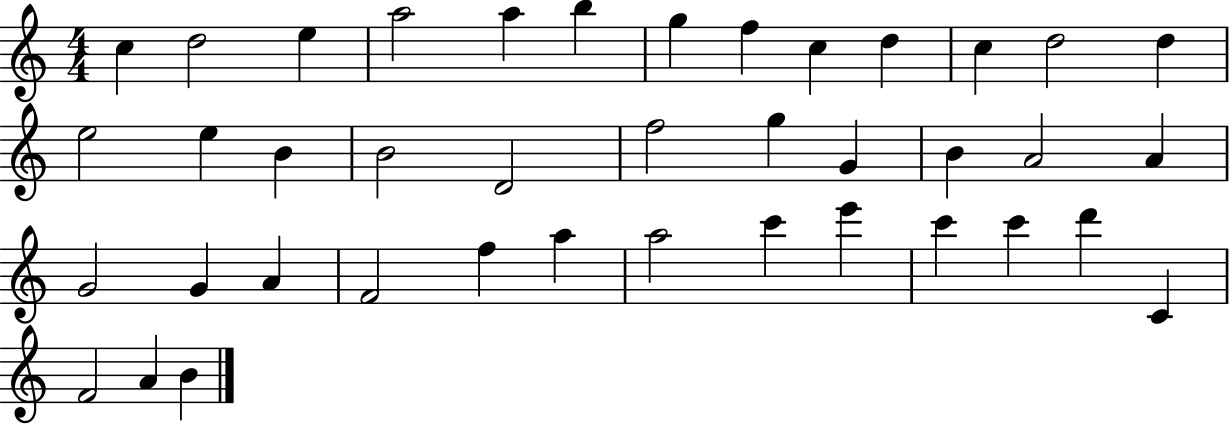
{
  \clef treble
  \numericTimeSignature
  \time 4/4
  \key c \major
  c''4 d''2 e''4 | a''2 a''4 b''4 | g''4 f''4 c''4 d''4 | c''4 d''2 d''4 | \break e''2 e''4 b'4 | b'2 d'2 | f''2 g''4 g'4 | b'4 a'2 a'4 | \break g'2 g'4 a'4 | f'2 f''4 a''4 | a''2 c'''4 e'''4 | c'''4 c'''4 d'''4 c'4 | \break f'2 a'4 b'4 | \bar "|."
}